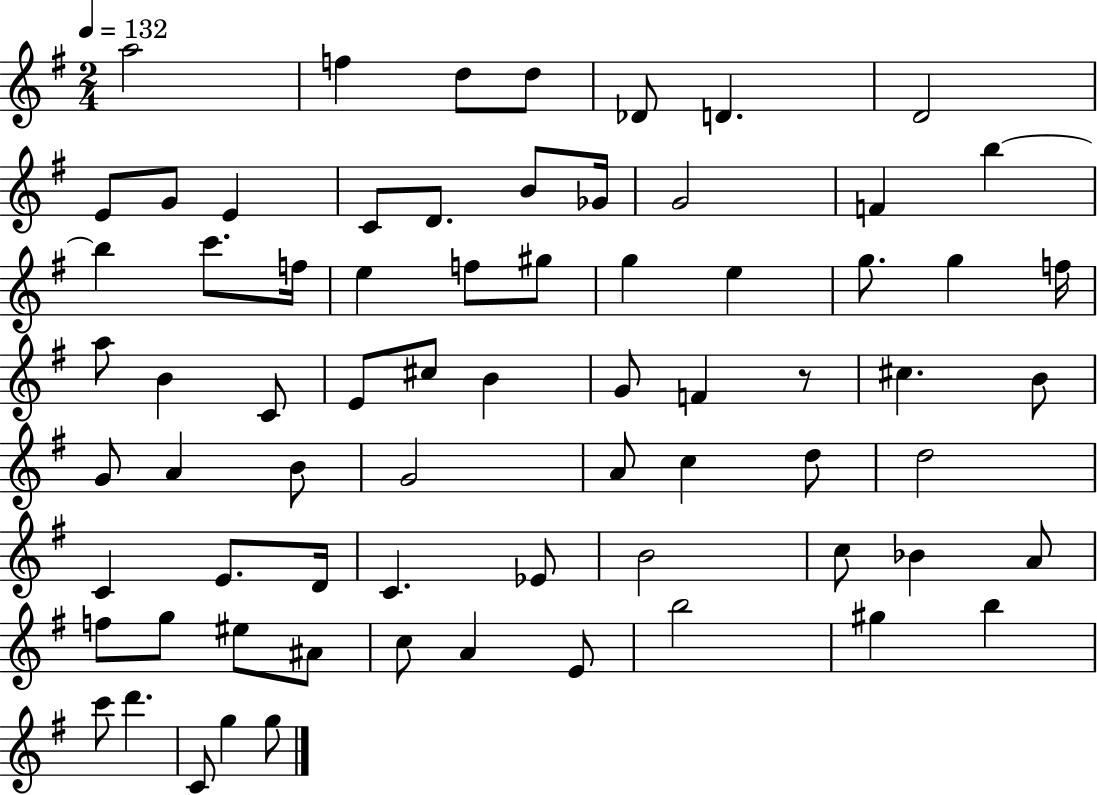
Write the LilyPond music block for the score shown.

{
  \clef treble
  \numericTimeSignature
  \time 2/4
  \key g \major
  \tempo 4 = 132
  a''2 | f''4 d''8 d''8 | des'8 d'4. | d'2 | \break e'8 g'8 e'4 | c'8 d'8. b'8 ges'16 | g'2 | f'4 b''4~ | \break b''4 c'''8. f''16 | e''4 f''8 gis''8 | g''4 e''4 | g''8. g''4 f''16 | \break a''8 b'4 c'8 | e'8 cis''8 b'4 | g'8 f'4 r8 | cis''4. b'8 | \break g'8 a'4 b'8 | g'2 | a'8 c''4 d''8 | d''2 | \break c'4 e'8. d'16 | c'4. ees'8 | b'2 | c''8 bes'4 a'8 | \break f''8 g''8 eis''8 ais'8 | c''8 a'4 e'8 | b''2 | gis''4 b''4 | \break c'''8 d'''4. | c'8 g''4 g''8 | \bar "|."
}